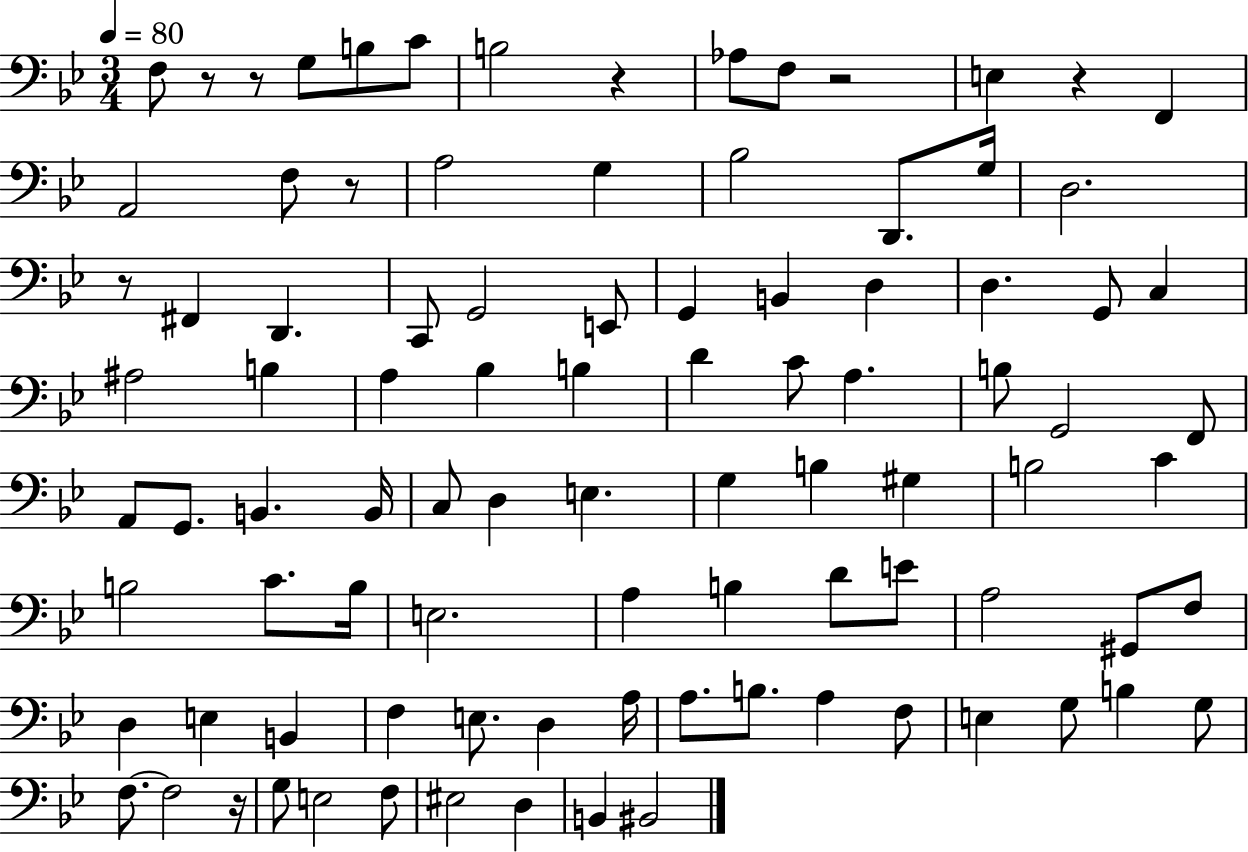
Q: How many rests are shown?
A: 8